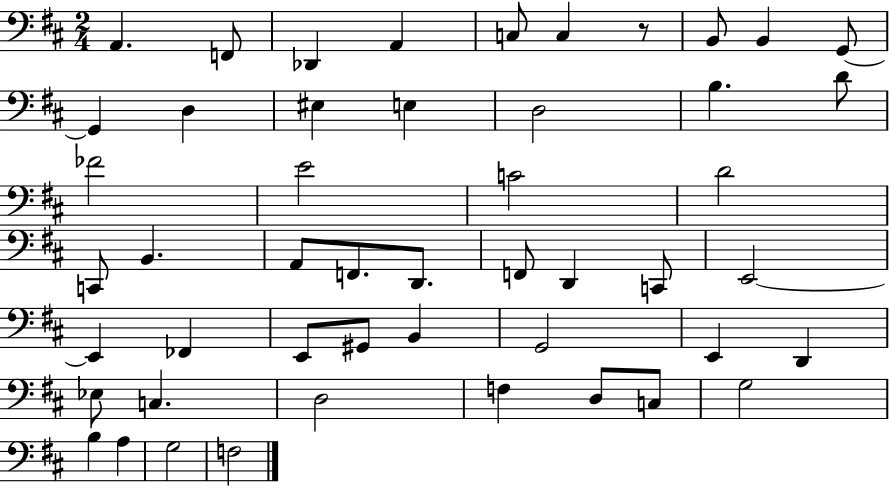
{
  \clef bass
  \numericTimeSignature
  \time 2/4
  \key d \major
  a,4. f,8 | des,4 a,4 | c8 c4 r8 | b,8 b,4 g,8~ | \break g,4 d4 | eis4 e4 | d2 | b4. d'8 | \break fes'2 | e'2 | c'2 | d'2 | \break c,8 b,4. | a,8 f,8. d,8. | f,8 d,4 c,8 | e,2~ | \break e,4 fes,4 | e,8 gis,8 b,4 | g,2 | e,4 d,4 | \break ees8 c4. | d2 | f4 d8 c8 | g2 | \break b4 a4 | g2 | f2 | \bar "|."
}